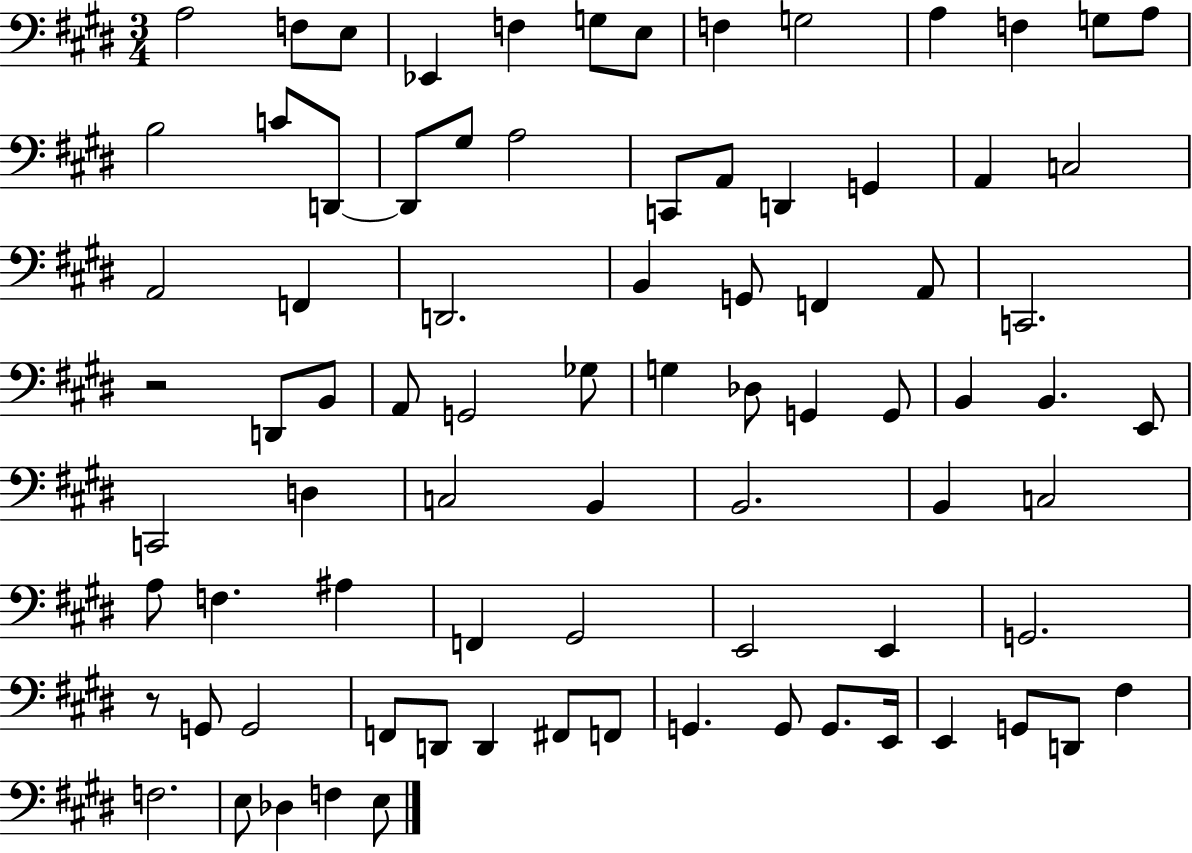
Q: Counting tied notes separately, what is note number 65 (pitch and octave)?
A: D2